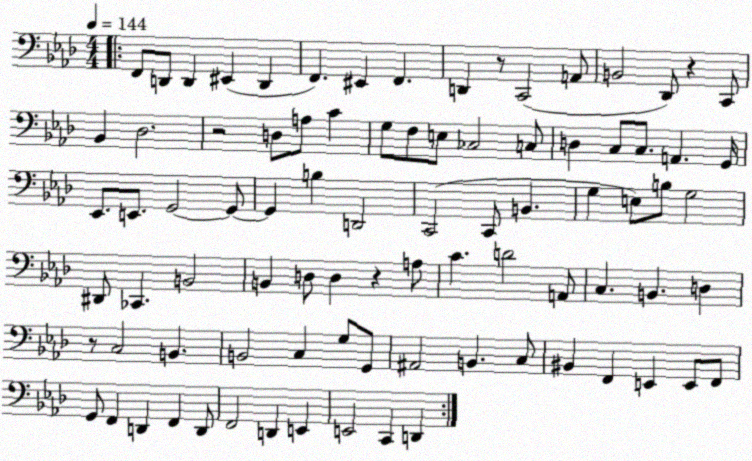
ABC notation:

X:1
T:
M:4/4
L:1/8
Q:1/4=144
K:Ab clef=bass
|: F,, =D,, =D,,2 (^E,,2 =D,,2 | F,,3) ^E,,2 F,,3 | =D,,2 z (C,,4 =A,, | =B,,4 D,,) z2 C,, |
B,,2 D,6 | z4 =D, =A, C2 | G, F, =E, _C,4 =C, | =D,2 C, C,3/2 =A,,3 G,,/2 |
E,,3/2 =E,,3/2 G,,4- G,,- | G,,2 =B,2 =D,,4 | (C,,4 C,, =B,,3 | G,2 =E,) =B, G,4 |
^D,, _C,,3 =B,,4 | =B,,2 =D, =D,2 z2 =A, | C3 =D4 =A,, | C,3 =B,,3 =D,2 |
z C,4 =B,,3 | =B,,4 C,2 G, G,, | ^A,,4 =B,,3 C, | ^B,,2 F,,2 =E,,2 =E,, F,, |
G,, F,,2 =D,,2 F,,2 =D,, | F,,4 =D,,2 =E,,2 | =E,,4 C,,2 =D,,2 :|